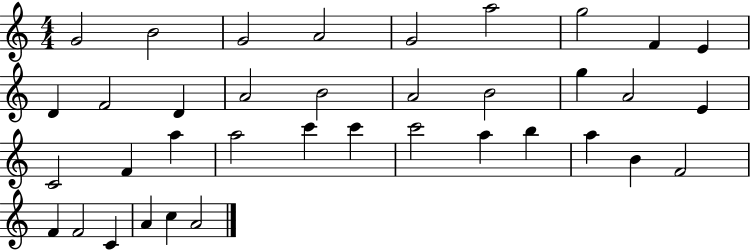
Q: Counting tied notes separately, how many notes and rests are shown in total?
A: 37